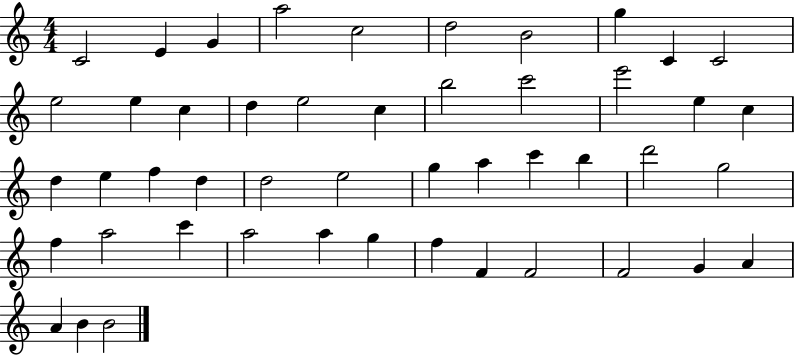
{
  \clef treble
  \numericTimeSignature
  \time 4/4
  \key c \major
  c'2 e'4 g'4 | a''2 c''2 | d''2 b'2 | g''4 c'4 c'2 | \break e''2 e''4 c''4 | d''4 e''2 c''4 | b''2 c'''2 | e'''2 e''4 c''4 | \break d''4 e''4 f''4 d''4 | d''2 e''2 | g''4 a''4 c'''4 b''4 | d'''2 g''2 | \break f''4 a''2 c'''4 | a''2 a''4 g''4 | f''4 f'4 f'2 | f'2 g'4 a'4 | \break a'4 b'4 b'2 | \bar "|."
}